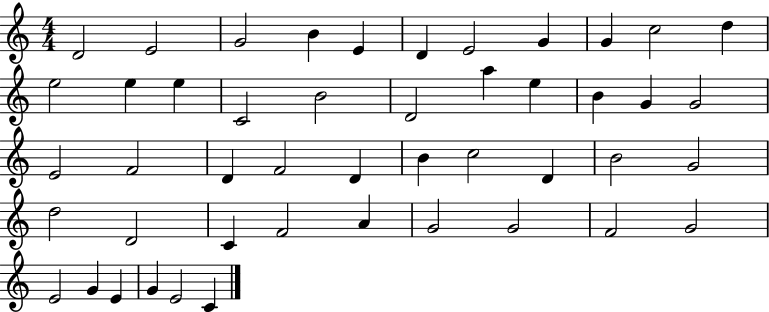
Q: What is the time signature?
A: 4/4